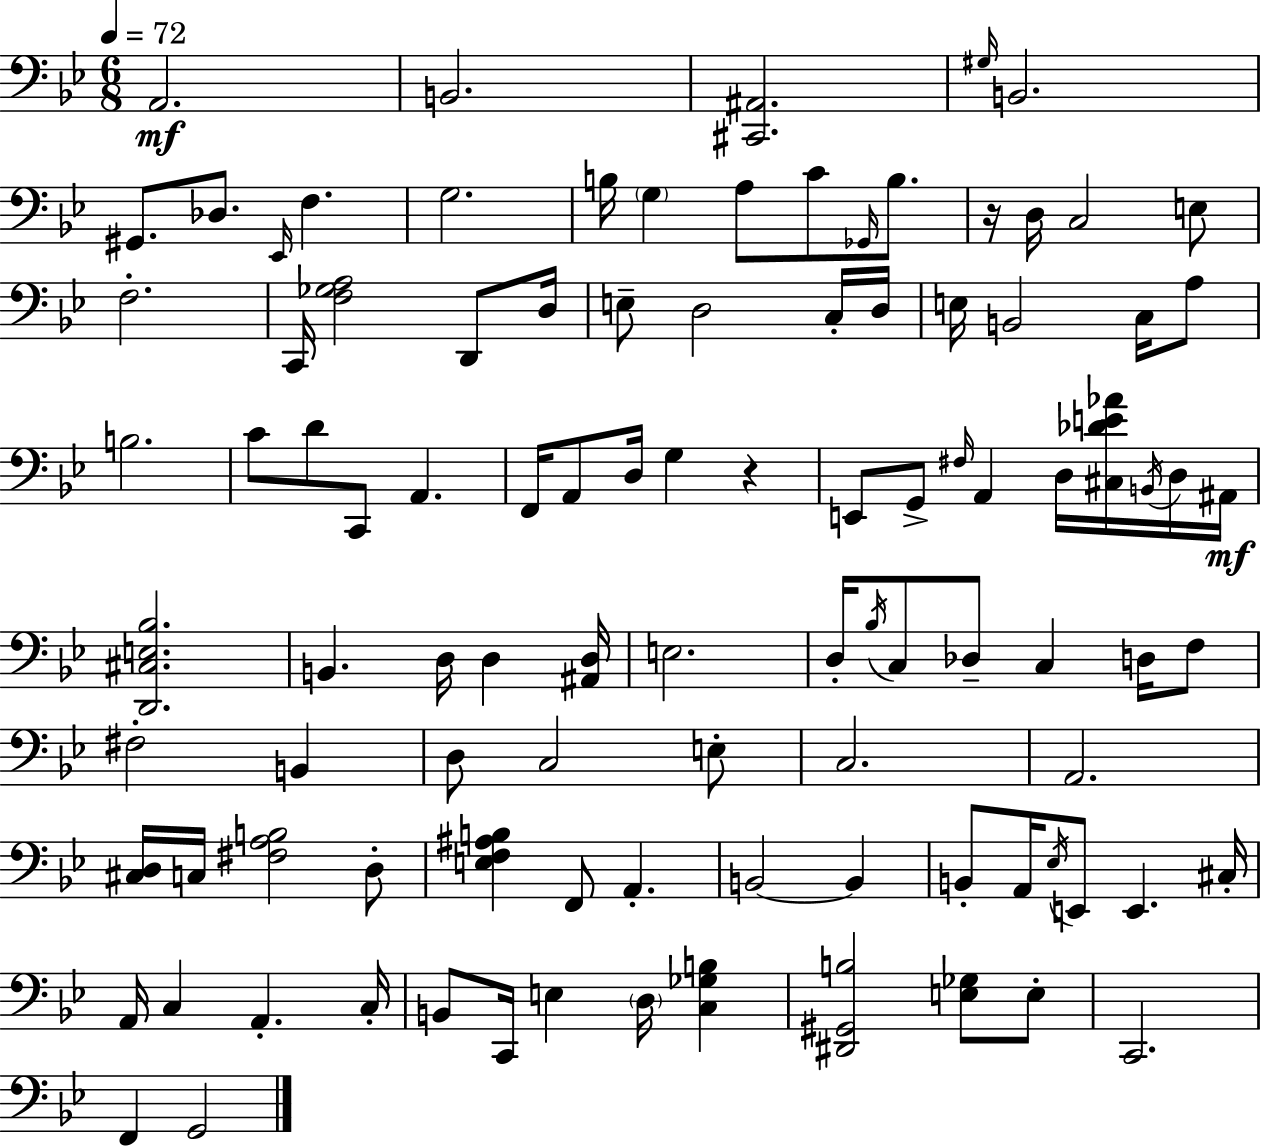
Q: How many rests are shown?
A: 2